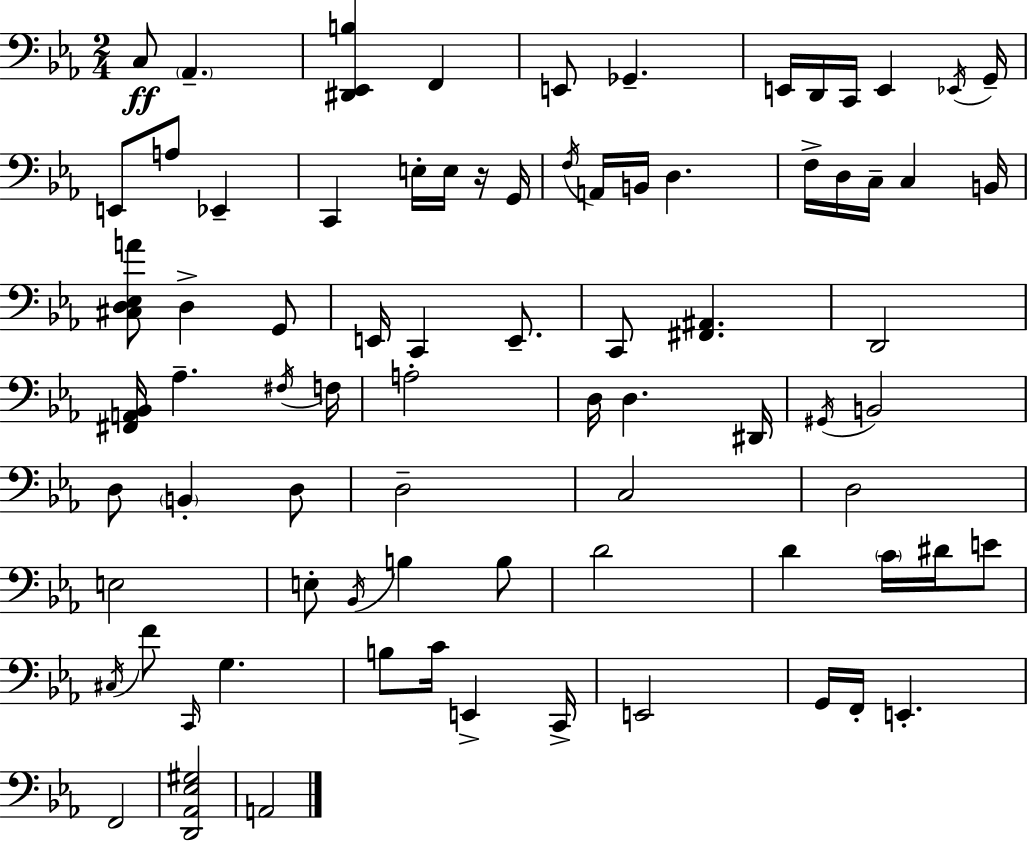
X:1
T:
M:2/4
L:1/8
K:Eb clef=bass
!ff!C, !tenuto!A,,3 | [^D,,E,,=B,]2 F,,2 | =E,, !tenuto!_G,,3 | =E,,/2 D,,/2 C,,/2 =E,,2 {/_E,,/2} !tenuto!G,,/2 |
=E,, =A, !tenuto!_E,,2 | C,,2 .=E,/2 =E,/2 z/2 G,,/2 | {/F,/2} =A,,/2 =B,,/2 D,3 | !accent!F,/2 D,/2 !tenuto!C,/2 C,2 =B,,/2 |
[^C,D,E,=A] !accent!D,2 G,, | =E,,/2 C,,2 !tenuto!=E,,3/2 | C,, [^F,,^A,,]3 | D,,4 |
[^F,,=A,,B,,]/2 !tenuto!_A,3 {/^F,/2} =F,/2 | .=A,4 | D,/2 D,3 ^D,,/2 | {/^G,,/2} =B,,4 |
D, .=B,,2 D, | !tenuto!D,4 | C,4 | D,4 |
=E,4 | .=E, {/B,,/2} =B,2 =B, | D4 | D2 C/2 ^D/2 =E |
{/^C,/2} F {=C,,/2} G,3 | =B, C/2 !accent!=E,,2 !accent!C,,/2 | =E,,4 | G,,/2 .F,,/2 .=E,,3 |
F,,4 | [D,,A,,E,^G,]4 | =A,,4 |]